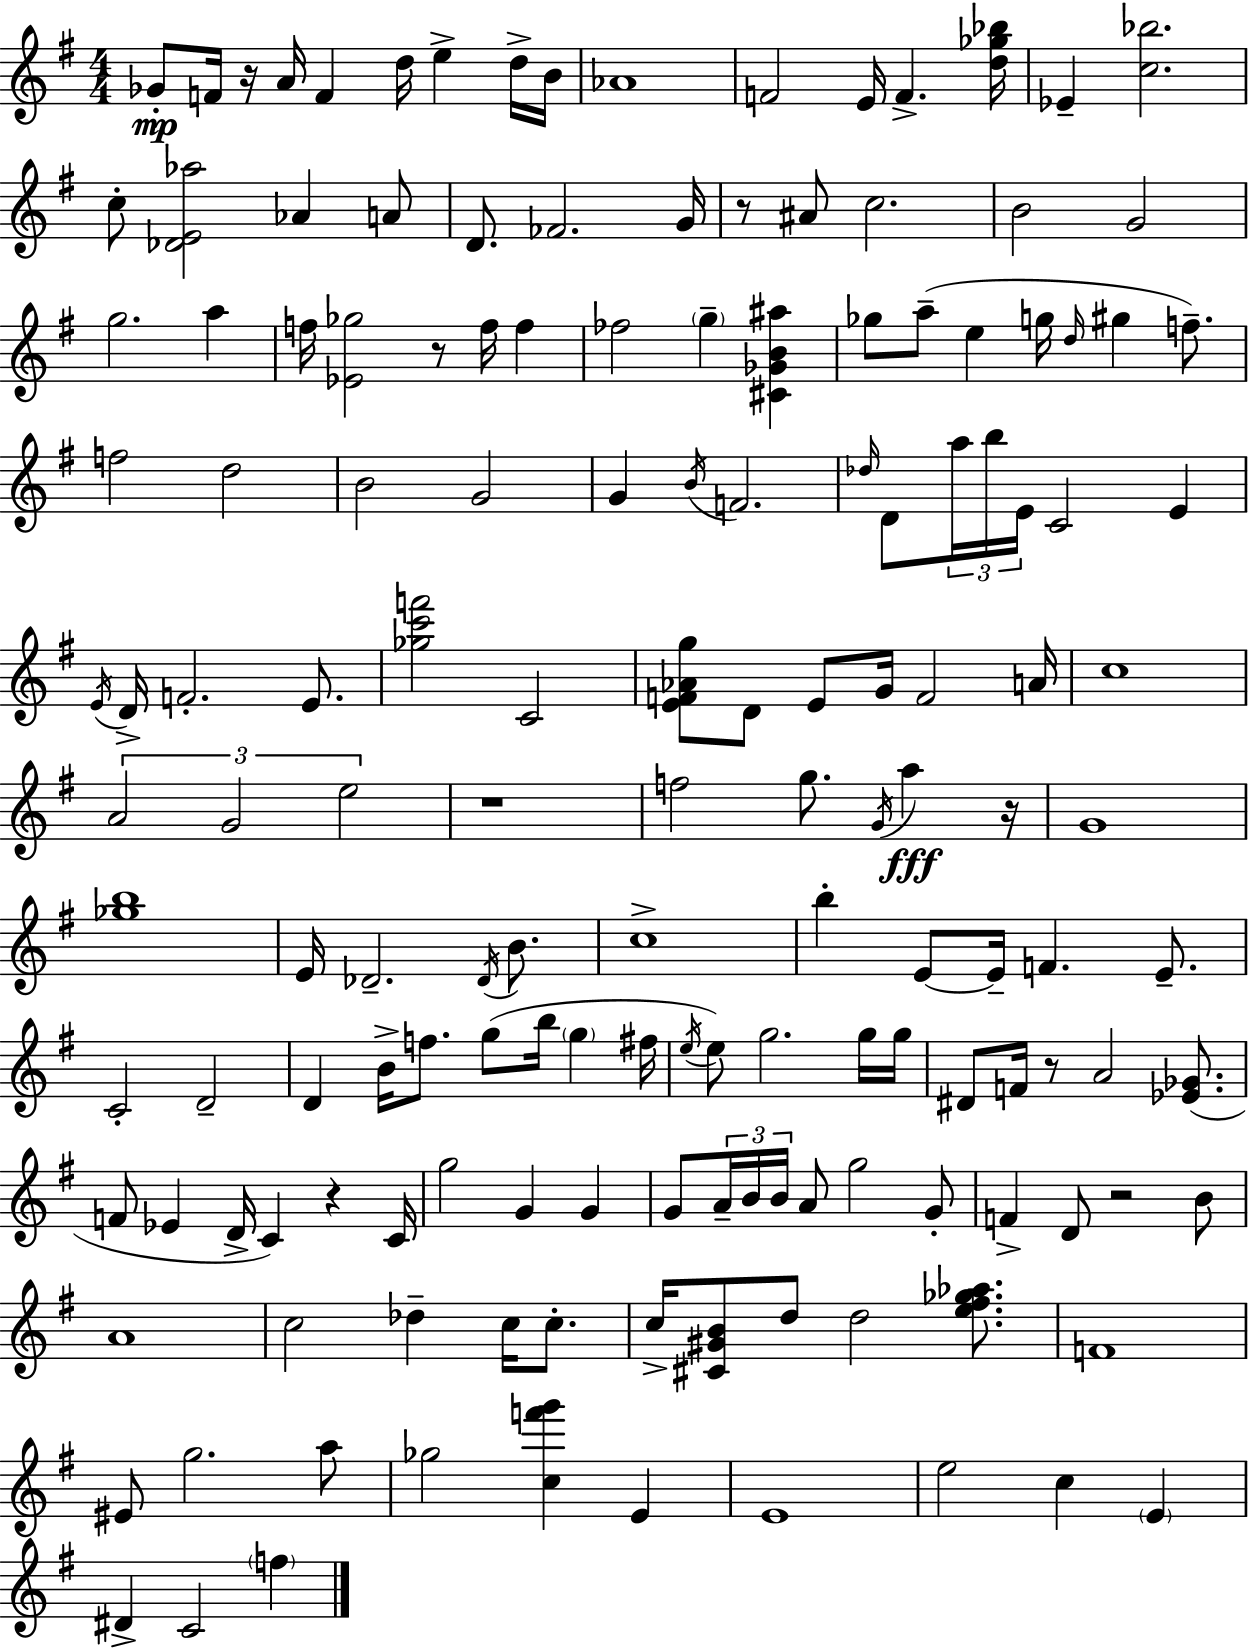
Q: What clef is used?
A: treble